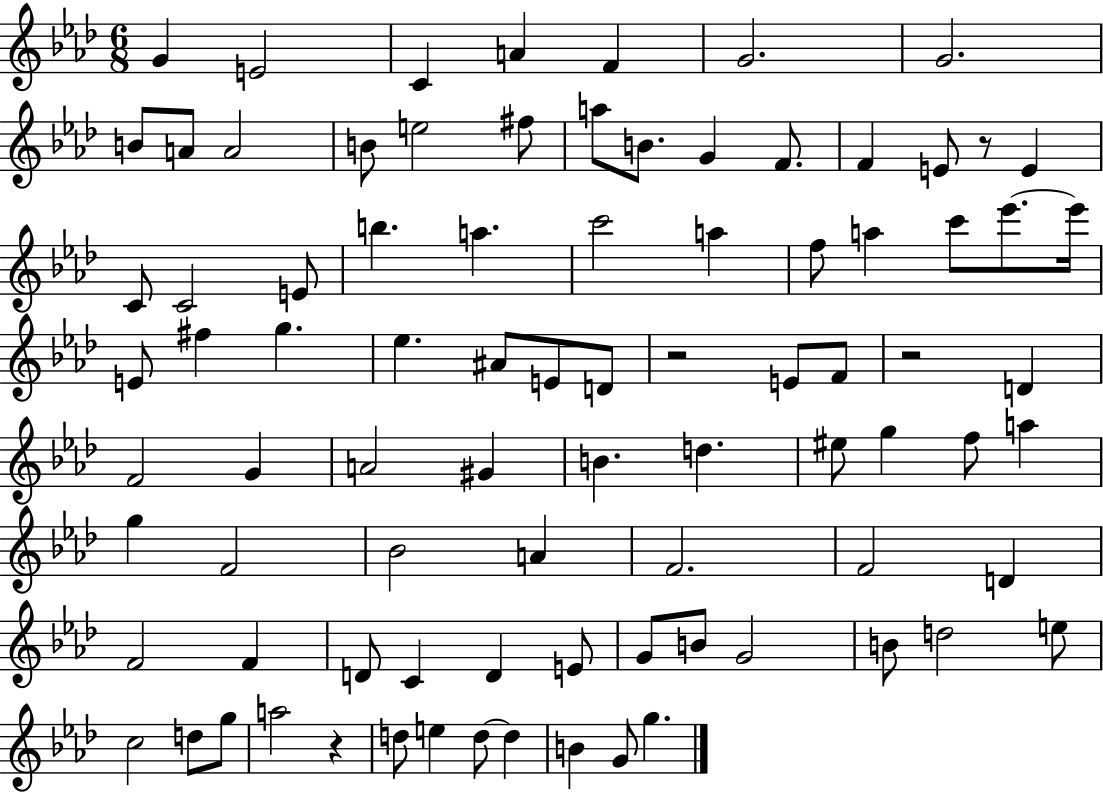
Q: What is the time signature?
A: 6/8